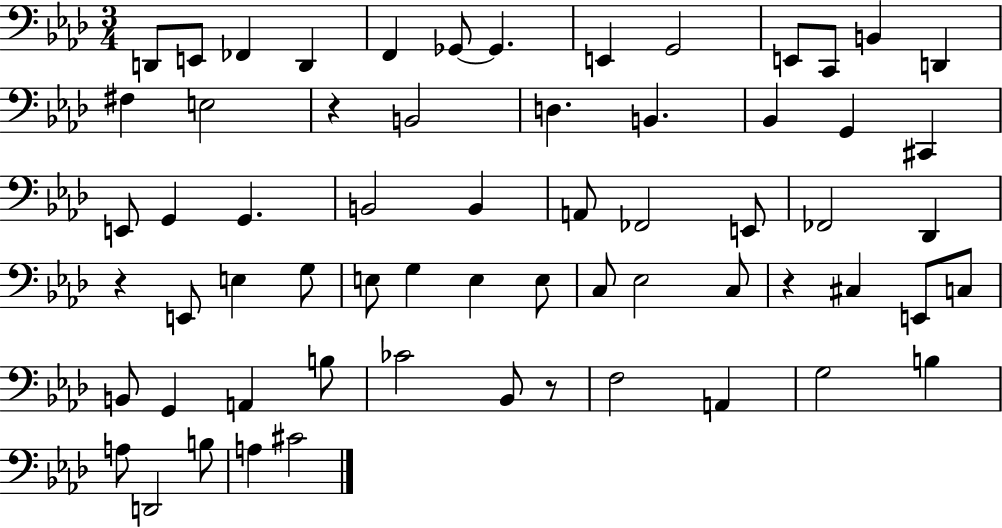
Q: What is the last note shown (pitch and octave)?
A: C#4